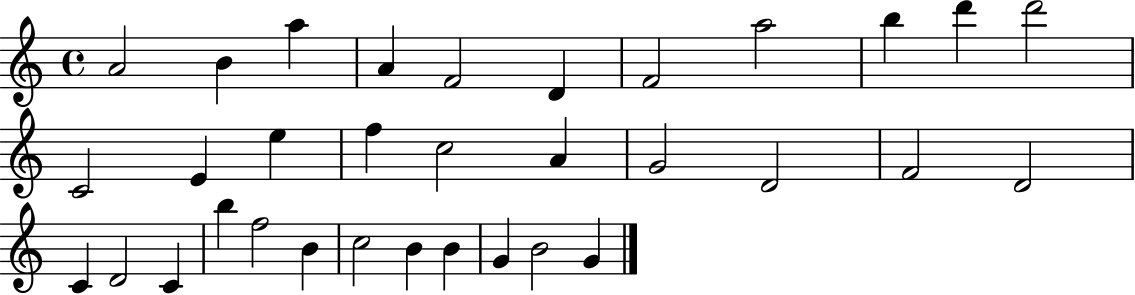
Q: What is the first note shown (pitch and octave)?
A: A4